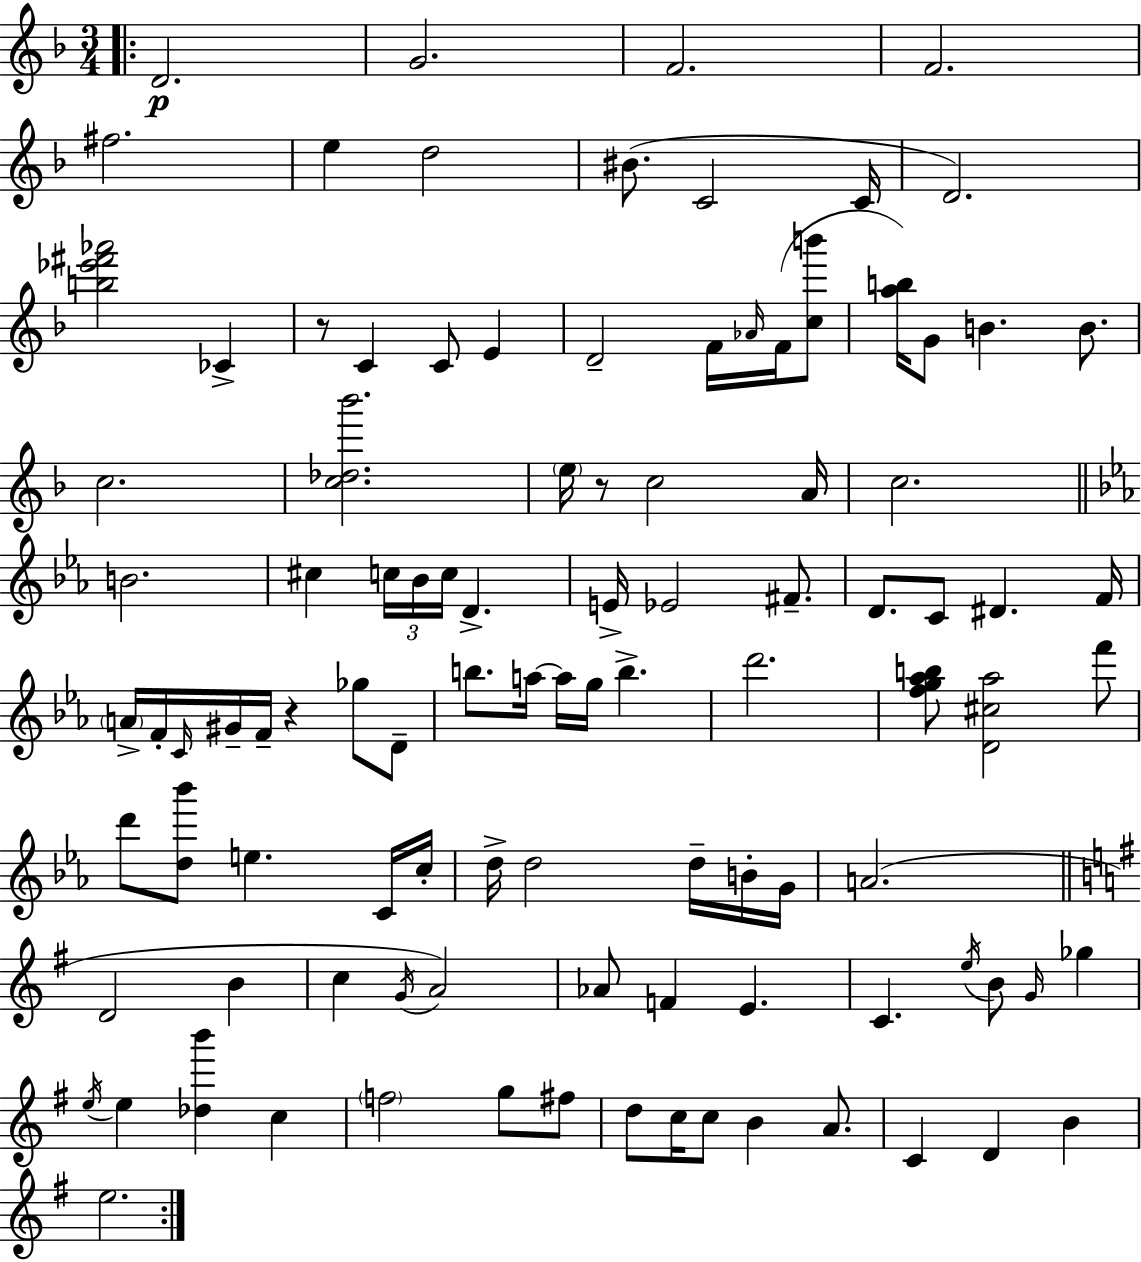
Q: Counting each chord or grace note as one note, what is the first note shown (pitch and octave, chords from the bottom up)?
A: D4